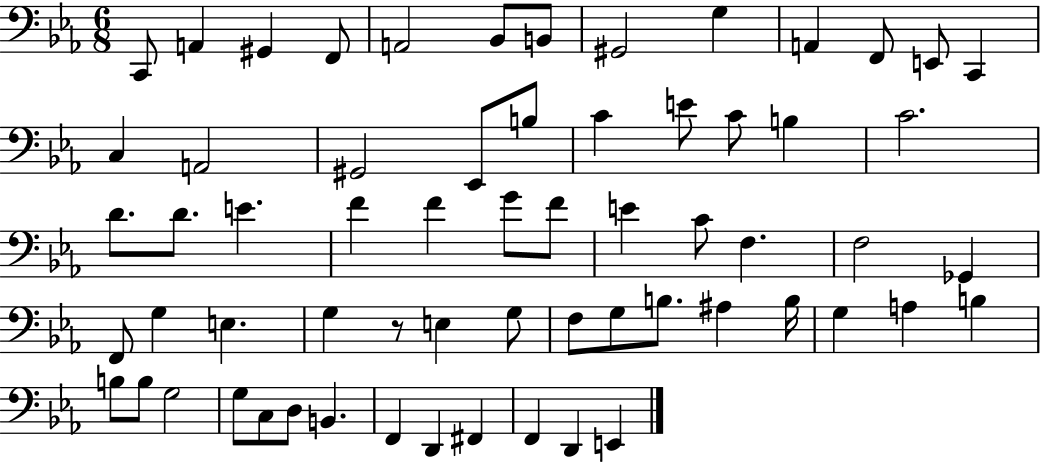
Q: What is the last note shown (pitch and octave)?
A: E2